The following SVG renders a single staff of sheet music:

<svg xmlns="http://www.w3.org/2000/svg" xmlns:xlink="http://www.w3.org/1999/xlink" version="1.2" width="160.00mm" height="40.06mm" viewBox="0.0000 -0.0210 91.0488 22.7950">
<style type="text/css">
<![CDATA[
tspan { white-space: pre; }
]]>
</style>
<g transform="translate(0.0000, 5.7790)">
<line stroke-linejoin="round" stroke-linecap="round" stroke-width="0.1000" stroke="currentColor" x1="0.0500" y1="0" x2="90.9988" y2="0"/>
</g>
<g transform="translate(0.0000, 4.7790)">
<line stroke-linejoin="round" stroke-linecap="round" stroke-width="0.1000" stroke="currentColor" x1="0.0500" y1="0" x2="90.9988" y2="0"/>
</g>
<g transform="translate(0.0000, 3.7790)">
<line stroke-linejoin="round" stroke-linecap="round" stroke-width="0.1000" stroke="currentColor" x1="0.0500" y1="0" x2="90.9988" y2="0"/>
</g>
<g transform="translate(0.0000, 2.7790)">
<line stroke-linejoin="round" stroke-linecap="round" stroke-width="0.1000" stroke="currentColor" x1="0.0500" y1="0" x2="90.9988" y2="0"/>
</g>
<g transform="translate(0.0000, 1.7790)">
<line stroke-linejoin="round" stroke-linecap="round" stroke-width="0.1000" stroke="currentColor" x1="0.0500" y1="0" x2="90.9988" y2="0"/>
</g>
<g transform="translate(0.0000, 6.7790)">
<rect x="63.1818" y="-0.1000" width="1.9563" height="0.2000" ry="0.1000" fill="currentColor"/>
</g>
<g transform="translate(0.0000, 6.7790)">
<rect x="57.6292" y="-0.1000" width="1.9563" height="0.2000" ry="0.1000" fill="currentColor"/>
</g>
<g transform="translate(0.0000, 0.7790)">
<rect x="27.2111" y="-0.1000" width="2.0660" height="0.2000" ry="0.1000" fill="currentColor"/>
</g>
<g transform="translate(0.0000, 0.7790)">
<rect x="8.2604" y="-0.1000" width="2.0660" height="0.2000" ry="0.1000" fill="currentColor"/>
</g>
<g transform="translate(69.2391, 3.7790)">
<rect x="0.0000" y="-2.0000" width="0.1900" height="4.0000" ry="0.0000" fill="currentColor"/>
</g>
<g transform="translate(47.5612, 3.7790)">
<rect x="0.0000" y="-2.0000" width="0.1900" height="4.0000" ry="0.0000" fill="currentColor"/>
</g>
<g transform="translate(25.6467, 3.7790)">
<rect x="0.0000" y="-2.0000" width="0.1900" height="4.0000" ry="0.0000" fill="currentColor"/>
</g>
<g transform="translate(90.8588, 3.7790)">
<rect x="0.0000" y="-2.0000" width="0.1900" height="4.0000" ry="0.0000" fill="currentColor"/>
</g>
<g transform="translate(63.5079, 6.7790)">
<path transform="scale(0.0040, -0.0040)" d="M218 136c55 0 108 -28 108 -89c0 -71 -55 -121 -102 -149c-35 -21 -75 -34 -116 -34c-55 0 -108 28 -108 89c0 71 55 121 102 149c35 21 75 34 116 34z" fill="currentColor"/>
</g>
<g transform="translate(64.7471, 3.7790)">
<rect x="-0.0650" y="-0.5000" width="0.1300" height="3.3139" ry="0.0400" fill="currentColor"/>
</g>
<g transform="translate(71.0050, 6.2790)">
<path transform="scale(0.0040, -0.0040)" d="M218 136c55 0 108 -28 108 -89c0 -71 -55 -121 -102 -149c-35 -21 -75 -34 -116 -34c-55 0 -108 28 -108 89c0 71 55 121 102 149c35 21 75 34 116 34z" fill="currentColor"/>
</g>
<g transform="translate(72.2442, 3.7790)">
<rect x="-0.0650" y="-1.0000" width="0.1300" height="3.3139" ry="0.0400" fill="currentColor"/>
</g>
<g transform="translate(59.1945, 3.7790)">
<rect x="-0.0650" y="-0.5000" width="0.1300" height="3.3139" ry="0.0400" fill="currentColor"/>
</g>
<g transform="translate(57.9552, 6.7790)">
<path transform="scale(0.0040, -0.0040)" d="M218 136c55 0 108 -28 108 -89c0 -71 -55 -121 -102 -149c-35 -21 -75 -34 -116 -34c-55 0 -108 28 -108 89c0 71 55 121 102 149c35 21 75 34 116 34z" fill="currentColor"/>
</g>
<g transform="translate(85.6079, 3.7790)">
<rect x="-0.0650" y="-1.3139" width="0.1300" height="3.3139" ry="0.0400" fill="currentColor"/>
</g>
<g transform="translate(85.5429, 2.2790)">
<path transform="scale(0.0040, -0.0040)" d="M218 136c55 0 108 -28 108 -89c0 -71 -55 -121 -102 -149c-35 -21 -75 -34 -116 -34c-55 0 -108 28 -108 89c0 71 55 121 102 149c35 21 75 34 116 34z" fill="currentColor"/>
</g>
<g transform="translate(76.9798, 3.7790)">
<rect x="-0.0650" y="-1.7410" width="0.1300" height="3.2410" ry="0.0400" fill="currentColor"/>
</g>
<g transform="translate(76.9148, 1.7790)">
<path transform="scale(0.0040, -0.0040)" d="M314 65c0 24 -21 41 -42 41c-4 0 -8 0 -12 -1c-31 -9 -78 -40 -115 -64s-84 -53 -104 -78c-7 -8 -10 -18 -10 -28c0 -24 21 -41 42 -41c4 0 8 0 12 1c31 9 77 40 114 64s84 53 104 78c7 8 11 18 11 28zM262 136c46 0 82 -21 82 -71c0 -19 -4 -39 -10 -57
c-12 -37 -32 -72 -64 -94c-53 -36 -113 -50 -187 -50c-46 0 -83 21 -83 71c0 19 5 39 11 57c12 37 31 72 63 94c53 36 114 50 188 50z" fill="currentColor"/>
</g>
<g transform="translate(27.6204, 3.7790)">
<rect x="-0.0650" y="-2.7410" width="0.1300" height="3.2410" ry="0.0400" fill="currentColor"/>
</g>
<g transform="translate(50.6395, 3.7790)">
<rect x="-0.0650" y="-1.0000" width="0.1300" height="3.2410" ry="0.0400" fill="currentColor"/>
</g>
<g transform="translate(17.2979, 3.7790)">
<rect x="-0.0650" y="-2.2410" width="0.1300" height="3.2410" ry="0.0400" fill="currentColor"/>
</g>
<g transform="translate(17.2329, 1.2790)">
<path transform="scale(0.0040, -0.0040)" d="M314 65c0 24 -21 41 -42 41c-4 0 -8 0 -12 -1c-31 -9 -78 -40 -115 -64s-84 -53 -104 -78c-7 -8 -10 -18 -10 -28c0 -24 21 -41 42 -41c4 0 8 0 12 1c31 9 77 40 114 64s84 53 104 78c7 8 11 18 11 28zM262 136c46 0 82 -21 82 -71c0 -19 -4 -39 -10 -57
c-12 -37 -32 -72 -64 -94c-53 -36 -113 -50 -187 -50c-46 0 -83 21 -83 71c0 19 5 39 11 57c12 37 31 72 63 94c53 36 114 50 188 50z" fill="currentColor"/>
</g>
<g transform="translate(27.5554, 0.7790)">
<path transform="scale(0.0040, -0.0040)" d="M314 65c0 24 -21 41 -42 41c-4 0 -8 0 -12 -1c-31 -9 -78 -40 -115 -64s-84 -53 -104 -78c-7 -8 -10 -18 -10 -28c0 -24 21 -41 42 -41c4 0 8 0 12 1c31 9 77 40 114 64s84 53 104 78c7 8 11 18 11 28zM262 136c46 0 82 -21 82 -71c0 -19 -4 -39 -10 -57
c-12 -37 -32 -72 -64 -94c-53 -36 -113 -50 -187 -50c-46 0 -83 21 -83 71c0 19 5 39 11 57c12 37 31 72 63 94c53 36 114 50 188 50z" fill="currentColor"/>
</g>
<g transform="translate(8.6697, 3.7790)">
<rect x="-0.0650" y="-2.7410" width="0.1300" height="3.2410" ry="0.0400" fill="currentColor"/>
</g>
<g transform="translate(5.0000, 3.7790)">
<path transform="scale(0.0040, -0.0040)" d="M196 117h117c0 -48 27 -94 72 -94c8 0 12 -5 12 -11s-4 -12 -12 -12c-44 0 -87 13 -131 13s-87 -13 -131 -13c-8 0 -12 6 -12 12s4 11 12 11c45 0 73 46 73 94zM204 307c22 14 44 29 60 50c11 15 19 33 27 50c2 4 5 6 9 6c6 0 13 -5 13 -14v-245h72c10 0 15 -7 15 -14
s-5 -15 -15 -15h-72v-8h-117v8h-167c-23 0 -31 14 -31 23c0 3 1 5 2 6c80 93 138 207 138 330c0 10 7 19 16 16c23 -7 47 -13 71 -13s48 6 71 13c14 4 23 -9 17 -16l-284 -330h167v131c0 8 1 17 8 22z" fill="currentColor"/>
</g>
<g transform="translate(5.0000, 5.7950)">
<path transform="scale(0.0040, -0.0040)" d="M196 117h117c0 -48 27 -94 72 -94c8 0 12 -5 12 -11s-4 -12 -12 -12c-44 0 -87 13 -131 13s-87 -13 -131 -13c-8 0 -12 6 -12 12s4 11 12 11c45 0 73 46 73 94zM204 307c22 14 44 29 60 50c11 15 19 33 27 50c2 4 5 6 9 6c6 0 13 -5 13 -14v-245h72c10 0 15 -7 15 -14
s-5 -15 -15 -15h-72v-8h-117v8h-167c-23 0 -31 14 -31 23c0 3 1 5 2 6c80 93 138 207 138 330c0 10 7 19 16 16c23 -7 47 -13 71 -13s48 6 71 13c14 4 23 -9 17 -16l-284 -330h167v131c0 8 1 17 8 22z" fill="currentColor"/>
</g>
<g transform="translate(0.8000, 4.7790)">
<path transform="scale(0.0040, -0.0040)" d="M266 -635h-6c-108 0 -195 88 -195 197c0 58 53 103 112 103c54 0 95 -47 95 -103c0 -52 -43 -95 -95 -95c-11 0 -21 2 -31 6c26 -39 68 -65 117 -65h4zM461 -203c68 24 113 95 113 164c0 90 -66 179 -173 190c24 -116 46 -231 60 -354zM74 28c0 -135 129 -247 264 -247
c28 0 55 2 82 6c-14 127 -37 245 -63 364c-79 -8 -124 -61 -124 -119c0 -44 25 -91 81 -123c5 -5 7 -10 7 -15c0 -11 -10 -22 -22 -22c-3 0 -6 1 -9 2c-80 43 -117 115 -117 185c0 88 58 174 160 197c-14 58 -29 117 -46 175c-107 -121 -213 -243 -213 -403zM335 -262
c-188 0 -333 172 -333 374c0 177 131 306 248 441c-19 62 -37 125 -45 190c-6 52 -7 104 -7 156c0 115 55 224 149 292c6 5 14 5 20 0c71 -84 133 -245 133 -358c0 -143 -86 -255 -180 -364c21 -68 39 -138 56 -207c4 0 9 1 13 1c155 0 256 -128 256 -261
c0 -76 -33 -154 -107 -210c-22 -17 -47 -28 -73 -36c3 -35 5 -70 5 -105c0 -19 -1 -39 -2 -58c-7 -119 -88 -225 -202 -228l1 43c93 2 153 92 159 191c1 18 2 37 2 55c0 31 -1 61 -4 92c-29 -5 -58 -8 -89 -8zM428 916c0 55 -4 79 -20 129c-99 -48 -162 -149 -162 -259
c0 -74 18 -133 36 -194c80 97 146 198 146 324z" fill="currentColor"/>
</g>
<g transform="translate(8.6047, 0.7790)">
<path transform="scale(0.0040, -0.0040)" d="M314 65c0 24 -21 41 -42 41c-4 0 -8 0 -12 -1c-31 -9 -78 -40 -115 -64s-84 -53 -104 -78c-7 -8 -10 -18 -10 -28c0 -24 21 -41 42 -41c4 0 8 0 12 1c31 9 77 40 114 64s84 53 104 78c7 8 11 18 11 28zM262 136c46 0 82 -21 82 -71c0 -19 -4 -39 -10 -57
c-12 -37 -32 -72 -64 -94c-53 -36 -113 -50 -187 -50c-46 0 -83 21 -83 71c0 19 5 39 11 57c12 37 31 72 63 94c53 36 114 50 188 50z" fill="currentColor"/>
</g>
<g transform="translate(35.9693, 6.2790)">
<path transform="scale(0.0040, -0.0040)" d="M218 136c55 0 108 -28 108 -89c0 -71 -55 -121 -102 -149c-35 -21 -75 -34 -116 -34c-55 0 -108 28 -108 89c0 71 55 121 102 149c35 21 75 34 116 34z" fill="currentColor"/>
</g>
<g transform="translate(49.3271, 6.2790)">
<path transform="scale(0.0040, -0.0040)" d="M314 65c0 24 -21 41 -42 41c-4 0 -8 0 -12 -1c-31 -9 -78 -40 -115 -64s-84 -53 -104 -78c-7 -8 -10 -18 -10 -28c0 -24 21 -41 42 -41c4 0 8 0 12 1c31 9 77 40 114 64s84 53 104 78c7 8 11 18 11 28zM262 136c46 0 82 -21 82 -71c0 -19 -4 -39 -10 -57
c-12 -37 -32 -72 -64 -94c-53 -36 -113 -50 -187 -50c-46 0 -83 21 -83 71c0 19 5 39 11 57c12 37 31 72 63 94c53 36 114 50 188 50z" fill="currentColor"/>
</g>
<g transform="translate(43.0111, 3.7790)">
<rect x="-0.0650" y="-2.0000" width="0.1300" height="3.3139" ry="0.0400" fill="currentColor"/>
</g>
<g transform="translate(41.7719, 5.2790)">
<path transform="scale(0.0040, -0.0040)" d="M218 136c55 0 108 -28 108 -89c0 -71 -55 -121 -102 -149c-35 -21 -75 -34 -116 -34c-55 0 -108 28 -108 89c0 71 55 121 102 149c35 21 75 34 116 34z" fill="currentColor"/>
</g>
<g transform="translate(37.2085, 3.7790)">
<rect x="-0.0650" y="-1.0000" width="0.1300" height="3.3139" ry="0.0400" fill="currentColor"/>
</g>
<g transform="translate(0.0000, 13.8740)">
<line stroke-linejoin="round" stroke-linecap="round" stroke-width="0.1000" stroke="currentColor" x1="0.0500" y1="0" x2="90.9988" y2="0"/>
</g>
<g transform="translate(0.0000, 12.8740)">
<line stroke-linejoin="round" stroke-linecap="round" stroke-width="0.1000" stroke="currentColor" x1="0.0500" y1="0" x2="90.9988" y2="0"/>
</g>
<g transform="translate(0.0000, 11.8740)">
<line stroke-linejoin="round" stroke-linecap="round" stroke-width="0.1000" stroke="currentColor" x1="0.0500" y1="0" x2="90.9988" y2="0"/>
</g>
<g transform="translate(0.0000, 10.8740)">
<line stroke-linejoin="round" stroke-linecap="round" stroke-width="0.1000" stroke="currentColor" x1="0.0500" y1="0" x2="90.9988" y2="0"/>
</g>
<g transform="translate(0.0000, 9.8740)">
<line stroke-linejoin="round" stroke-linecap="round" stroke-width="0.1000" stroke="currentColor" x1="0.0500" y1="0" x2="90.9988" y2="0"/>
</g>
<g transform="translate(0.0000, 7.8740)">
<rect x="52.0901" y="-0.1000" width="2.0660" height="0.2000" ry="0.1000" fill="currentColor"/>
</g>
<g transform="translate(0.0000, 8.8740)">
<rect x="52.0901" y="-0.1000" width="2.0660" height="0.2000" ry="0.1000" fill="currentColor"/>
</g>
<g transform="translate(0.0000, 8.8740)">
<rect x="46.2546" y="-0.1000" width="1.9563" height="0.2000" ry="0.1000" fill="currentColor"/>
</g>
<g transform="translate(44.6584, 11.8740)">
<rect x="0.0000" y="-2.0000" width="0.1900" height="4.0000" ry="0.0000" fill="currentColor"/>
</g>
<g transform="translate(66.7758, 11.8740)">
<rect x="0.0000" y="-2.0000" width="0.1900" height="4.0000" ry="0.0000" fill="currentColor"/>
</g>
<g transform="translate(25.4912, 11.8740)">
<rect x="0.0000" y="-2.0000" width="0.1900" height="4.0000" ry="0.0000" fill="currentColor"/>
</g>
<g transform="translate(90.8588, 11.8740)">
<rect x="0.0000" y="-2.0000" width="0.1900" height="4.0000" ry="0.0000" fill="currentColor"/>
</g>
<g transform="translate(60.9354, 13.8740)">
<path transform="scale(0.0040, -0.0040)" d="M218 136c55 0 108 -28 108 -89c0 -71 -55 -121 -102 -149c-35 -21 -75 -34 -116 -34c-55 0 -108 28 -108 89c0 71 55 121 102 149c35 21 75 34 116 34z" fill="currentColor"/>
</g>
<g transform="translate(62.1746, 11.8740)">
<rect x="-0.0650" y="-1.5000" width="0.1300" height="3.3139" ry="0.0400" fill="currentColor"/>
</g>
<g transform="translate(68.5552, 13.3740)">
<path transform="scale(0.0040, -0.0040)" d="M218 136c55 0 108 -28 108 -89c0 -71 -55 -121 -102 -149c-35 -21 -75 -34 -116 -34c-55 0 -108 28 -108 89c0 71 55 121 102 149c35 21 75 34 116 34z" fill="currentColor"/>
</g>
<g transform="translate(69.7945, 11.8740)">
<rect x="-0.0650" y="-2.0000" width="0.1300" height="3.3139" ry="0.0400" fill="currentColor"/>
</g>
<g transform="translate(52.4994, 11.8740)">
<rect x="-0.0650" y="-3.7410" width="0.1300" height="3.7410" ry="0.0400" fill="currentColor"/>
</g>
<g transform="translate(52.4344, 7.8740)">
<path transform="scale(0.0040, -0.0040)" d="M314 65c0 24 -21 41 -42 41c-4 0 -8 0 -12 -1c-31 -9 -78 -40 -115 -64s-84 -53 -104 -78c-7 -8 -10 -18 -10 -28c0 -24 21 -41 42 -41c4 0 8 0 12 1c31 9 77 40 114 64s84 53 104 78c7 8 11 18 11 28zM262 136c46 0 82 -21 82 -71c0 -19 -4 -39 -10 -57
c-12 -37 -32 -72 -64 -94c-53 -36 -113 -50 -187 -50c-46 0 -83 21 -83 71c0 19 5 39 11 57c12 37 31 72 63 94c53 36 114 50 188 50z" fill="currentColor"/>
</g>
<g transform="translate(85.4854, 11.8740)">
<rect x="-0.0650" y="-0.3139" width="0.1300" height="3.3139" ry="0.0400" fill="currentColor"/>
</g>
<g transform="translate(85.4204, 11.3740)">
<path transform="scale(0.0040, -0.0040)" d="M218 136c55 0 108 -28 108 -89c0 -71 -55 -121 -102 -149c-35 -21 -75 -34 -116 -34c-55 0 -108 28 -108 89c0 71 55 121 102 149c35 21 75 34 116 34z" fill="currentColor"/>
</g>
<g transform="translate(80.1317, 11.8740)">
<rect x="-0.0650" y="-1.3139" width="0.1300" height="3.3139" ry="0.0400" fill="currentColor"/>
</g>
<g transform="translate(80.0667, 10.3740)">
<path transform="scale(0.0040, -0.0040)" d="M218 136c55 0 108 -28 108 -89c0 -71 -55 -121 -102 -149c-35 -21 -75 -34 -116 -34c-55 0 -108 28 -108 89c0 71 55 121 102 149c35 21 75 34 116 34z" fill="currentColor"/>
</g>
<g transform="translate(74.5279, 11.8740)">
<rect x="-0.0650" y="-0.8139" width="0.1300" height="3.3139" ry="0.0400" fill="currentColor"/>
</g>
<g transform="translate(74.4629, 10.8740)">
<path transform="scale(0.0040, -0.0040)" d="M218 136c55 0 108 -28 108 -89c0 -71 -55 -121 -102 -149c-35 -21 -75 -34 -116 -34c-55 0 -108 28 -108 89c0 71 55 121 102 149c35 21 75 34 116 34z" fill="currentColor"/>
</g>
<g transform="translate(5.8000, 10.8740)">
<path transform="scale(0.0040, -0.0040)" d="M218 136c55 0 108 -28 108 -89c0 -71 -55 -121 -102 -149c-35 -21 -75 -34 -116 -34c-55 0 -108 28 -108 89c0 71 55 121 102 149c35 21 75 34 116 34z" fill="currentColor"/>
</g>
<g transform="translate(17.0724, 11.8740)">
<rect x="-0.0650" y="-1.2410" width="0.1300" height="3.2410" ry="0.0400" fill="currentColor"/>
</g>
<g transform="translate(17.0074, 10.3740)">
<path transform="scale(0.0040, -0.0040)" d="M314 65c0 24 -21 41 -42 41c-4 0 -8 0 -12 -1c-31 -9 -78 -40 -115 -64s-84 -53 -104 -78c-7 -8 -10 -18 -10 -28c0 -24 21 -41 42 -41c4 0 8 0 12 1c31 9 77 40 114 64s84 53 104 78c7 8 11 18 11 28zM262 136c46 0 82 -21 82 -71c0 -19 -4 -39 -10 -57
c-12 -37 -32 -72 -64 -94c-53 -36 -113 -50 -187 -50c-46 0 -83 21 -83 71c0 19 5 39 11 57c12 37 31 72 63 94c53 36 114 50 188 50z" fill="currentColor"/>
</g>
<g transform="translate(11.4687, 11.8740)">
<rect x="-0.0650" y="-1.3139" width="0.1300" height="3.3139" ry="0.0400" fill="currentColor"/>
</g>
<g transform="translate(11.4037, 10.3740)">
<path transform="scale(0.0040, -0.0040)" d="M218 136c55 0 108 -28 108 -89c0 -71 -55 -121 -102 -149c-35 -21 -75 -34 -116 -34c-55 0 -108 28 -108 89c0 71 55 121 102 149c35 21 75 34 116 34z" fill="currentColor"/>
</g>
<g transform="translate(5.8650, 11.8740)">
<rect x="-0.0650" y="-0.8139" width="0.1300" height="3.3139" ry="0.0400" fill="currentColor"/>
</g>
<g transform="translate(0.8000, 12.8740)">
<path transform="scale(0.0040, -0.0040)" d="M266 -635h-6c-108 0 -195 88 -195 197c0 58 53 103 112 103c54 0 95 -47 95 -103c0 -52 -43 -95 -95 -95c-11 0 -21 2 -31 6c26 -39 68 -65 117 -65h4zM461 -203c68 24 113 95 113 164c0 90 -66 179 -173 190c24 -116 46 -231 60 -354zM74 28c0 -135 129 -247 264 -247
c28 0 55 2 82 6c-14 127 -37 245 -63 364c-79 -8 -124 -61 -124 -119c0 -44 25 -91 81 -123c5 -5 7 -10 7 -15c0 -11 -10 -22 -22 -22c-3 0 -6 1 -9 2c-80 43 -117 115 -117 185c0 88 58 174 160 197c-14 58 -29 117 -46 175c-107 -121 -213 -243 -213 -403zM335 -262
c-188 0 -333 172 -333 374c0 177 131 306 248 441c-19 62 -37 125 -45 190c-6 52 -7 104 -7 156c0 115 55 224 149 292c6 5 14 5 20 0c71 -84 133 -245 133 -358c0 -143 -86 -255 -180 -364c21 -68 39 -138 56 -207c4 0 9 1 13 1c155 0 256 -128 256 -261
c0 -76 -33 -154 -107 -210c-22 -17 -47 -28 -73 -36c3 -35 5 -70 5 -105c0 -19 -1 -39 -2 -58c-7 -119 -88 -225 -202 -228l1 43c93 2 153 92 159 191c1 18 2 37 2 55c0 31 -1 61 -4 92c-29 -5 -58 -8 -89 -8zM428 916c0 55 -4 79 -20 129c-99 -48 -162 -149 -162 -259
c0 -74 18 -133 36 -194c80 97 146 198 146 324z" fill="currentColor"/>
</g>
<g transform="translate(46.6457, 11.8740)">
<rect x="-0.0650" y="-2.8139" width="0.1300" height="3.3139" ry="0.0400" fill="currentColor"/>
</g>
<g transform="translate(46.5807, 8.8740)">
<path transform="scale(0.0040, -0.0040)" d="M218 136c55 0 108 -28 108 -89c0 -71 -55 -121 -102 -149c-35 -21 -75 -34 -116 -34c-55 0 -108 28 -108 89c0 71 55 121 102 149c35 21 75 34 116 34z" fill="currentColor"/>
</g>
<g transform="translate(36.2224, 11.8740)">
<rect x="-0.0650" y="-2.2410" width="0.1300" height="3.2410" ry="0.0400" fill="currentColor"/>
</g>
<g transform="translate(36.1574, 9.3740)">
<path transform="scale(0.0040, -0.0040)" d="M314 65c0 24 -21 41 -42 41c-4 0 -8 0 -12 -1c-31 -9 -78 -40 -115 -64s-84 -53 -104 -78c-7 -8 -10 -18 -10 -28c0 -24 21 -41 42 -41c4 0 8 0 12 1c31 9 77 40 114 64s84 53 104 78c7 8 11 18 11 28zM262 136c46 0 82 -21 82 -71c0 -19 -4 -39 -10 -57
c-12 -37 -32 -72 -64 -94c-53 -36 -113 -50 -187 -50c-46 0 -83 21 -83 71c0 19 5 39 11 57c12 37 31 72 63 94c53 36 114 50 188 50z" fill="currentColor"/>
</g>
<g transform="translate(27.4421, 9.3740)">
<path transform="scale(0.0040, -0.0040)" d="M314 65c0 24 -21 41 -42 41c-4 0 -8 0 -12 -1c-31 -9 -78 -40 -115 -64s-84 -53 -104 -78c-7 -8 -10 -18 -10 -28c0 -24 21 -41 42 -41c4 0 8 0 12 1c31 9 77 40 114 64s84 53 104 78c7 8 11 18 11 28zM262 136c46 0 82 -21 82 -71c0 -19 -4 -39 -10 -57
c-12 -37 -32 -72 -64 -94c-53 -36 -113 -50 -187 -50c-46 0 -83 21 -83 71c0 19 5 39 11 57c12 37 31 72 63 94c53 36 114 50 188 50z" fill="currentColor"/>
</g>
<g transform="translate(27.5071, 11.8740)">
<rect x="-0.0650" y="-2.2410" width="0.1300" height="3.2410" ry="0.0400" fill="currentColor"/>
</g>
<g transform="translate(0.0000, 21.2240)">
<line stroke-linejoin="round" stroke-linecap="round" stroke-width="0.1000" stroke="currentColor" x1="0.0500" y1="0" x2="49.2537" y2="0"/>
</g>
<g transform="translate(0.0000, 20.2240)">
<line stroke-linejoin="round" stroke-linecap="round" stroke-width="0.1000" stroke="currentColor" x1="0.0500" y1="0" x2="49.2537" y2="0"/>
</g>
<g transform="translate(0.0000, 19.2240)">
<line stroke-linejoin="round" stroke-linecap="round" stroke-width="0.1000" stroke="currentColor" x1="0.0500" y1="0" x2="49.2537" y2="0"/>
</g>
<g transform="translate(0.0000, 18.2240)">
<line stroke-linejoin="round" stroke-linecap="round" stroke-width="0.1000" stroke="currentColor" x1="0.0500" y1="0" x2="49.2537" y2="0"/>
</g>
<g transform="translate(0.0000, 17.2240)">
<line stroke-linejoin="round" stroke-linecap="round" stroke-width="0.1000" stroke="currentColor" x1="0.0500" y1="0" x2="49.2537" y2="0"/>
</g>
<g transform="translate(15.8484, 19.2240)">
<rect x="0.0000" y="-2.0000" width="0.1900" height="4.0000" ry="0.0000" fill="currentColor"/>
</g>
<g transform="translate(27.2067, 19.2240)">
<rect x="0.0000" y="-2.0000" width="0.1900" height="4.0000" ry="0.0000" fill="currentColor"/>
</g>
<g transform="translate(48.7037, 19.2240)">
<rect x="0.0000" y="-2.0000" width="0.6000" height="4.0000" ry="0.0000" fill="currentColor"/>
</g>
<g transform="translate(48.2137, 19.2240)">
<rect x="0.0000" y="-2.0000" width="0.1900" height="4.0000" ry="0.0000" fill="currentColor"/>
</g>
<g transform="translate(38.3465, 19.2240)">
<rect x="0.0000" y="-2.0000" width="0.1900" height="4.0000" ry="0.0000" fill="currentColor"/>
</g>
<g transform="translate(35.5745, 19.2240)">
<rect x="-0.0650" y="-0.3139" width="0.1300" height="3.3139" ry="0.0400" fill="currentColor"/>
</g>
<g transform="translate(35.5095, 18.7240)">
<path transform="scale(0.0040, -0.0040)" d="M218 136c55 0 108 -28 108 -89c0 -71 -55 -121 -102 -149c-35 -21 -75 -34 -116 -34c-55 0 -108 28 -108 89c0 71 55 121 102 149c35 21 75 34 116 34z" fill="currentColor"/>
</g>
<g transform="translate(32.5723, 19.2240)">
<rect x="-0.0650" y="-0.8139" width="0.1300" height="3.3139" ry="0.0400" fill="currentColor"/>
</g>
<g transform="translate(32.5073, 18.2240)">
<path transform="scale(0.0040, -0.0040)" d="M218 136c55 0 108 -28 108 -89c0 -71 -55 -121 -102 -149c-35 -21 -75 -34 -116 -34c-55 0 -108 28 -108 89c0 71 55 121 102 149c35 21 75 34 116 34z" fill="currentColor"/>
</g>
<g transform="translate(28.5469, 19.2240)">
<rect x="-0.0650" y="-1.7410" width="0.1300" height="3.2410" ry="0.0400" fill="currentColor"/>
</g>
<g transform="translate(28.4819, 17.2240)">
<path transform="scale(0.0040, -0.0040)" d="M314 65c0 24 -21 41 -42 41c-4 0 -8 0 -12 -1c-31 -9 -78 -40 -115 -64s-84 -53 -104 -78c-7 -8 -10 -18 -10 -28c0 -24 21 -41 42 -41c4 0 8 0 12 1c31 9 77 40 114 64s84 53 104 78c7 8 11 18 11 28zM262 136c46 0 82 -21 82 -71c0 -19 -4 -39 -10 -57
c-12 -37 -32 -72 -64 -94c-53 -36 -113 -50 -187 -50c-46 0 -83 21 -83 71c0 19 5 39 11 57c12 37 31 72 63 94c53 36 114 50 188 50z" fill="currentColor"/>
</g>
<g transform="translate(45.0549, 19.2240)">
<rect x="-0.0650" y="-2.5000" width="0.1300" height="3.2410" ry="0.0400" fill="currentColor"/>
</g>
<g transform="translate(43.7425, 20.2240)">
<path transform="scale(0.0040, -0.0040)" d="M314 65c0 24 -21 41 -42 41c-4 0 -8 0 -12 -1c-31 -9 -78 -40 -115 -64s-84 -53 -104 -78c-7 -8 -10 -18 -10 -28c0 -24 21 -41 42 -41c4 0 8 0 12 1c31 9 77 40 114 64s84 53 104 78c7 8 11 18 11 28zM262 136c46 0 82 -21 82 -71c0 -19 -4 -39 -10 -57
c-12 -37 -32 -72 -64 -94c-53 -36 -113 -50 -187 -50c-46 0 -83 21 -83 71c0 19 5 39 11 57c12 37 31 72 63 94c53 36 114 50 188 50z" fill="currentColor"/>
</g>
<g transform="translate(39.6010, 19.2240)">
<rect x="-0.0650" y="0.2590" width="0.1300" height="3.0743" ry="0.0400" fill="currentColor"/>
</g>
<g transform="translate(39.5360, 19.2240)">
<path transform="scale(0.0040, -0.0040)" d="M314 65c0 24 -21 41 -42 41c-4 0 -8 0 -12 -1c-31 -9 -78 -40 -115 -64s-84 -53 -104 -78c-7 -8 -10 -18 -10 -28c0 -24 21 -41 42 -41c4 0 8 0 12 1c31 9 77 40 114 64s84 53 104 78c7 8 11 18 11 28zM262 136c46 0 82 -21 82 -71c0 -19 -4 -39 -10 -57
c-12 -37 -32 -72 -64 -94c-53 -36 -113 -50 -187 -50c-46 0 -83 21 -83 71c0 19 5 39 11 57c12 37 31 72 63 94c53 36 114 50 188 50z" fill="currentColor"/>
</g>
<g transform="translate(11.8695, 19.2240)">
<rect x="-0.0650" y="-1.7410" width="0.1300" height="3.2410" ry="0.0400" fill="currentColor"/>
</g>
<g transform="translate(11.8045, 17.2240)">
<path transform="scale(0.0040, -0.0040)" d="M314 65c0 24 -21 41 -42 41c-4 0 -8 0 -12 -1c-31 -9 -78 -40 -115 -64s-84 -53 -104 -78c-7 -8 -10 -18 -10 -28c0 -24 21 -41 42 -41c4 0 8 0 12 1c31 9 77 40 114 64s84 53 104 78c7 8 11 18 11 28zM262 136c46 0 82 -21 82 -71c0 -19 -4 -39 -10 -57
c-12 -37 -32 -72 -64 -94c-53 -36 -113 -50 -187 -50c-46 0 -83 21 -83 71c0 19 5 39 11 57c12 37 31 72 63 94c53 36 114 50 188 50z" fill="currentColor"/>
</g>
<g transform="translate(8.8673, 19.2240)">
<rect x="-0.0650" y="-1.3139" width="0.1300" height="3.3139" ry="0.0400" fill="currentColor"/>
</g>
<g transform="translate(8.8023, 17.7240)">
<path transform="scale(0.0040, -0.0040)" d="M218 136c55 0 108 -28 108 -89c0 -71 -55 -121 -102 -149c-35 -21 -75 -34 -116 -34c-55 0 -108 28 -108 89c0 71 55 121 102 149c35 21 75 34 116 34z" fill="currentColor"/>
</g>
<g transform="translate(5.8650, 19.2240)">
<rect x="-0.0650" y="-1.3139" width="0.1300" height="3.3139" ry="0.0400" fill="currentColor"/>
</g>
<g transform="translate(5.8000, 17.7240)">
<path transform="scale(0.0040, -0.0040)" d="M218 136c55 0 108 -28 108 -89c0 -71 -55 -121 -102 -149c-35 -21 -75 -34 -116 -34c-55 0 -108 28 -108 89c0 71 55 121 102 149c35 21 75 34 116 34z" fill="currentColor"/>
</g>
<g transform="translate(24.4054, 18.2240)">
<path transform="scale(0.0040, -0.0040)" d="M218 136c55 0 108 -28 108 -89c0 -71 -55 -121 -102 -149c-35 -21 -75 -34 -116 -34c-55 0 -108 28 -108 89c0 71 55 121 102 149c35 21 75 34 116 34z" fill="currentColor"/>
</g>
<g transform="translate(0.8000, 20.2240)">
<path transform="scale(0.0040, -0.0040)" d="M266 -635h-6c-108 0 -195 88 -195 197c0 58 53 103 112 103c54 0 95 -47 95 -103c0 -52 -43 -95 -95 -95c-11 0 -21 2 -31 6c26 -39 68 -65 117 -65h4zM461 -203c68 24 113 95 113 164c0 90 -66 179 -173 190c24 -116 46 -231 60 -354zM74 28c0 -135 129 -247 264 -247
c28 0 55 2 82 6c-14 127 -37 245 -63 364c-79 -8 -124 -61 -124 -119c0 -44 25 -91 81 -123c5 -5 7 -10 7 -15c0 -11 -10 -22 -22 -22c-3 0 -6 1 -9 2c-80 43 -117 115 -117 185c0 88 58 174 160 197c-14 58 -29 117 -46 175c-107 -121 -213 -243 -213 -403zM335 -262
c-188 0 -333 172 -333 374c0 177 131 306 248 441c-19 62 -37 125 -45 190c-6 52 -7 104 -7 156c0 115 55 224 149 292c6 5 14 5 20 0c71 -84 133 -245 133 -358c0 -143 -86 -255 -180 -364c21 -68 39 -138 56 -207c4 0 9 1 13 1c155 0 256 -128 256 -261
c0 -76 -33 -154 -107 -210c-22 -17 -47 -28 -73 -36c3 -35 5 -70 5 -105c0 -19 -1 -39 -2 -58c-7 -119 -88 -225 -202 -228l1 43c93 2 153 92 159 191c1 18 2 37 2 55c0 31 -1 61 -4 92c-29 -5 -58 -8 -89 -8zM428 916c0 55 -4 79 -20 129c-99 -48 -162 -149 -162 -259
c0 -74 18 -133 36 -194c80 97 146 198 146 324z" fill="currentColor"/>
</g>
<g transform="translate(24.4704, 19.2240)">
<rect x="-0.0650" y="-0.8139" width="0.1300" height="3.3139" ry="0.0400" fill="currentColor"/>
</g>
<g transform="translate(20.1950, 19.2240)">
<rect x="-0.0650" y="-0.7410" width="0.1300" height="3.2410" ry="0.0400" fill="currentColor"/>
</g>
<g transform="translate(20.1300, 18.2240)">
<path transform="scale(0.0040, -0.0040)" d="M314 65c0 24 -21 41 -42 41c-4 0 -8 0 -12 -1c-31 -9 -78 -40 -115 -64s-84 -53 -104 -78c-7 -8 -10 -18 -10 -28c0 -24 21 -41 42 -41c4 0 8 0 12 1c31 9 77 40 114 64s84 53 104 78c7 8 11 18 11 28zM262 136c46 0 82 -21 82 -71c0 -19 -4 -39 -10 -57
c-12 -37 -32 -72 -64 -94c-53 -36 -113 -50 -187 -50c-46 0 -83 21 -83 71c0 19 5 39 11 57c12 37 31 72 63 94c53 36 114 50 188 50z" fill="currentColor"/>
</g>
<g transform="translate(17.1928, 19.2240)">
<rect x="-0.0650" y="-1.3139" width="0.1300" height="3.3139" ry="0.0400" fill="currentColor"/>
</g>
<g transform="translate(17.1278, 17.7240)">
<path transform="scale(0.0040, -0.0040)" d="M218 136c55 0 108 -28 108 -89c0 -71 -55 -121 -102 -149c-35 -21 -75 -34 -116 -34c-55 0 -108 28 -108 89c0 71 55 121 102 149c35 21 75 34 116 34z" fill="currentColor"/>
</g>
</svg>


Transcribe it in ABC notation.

X:1
T:
M:4/4
L:1/8
K:C
a4 g4 | a4 D2 F2 | D4 C2 C2 | D2 f4 e2 |
d2 e2 e4 | g4 g4 | a2 c'4 E2 | F2 d2 e2 c2 |
e2 e2 f4 | e2 d4 d2 | f4 d2 c2 | B4 G4 |]